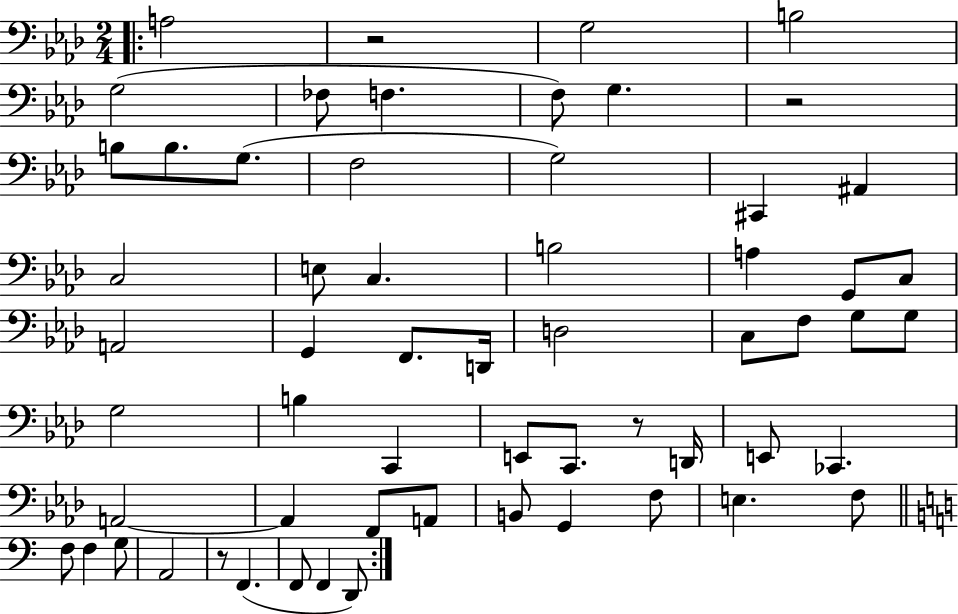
A3/h R/h G3/h B3/h G3/h Fb3/e F3/q. F3/e G3/q. R/h B3/e B3/e. G3/e. F3/h G3/h C#2/q A#2/q C3/h E3/e C3/q. B3/h A3/q G2/e C3/e A2/h G2/q F2/e. D2/s D3/h C3/e F3/e G3/e G3/e G3/h B3/q C2/q E2/e C2/e. R/e D2/s E2/e Cb2/q. A2/h A2/q F2/e A2/e B2/e G2/q F3/e E3/q. F3/e F3/e F3/q G3/e A2/h R/e F2/q. F2/e F2/q D2/e